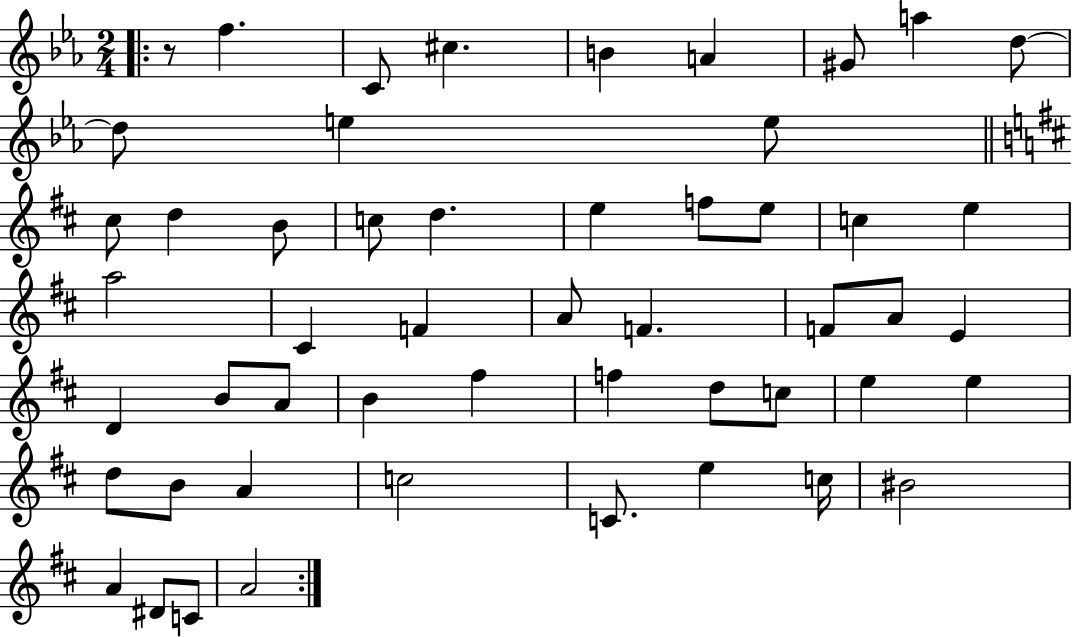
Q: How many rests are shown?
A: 1